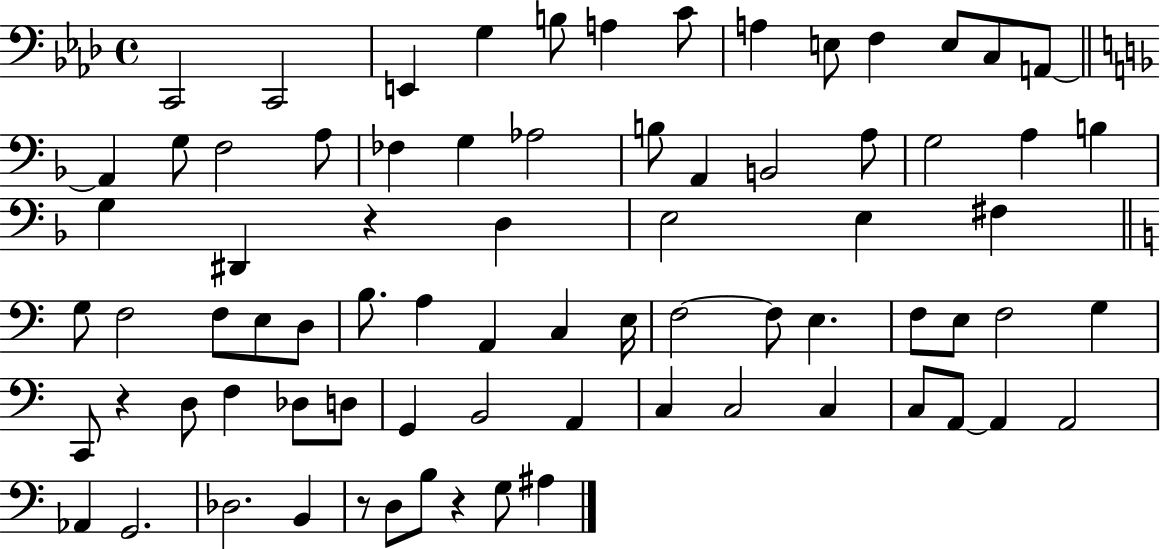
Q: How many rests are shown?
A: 4